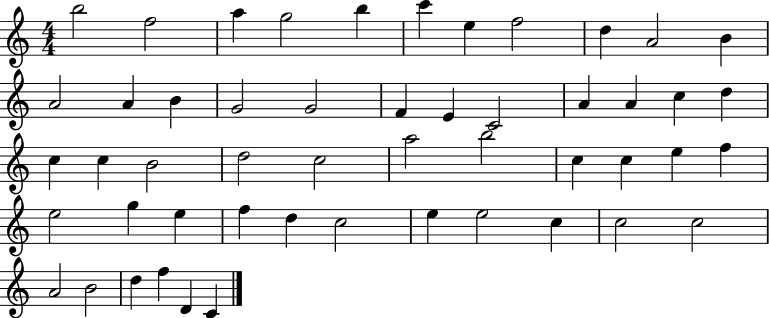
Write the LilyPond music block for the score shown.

{
  \clef treble
  \numericTimeSignature
  \time 4/4
  \key c \major
  b''2 f''2 | a''4 g''2 b''4 | c'''4 e''4 f''2 | d''4 a'2 b'4 | \break a'2 a'4 b'4 | g'2 g'2 | f'4 e'4 c'2 | a'4 a'4 c''4 d''4 | \break c''4 c''4 b'2 | d''2 c''2 | a''2 b''2 | c''4 c''4 e''4 f''4 | \break e''2 g''4 e''4 | f''4 d''4 c''2 | e''4 e''2 c''4 | c''2 c''2 | \break a'2 b'2 | d''4 f''4 d'4 c'4 | \bar "|."
}